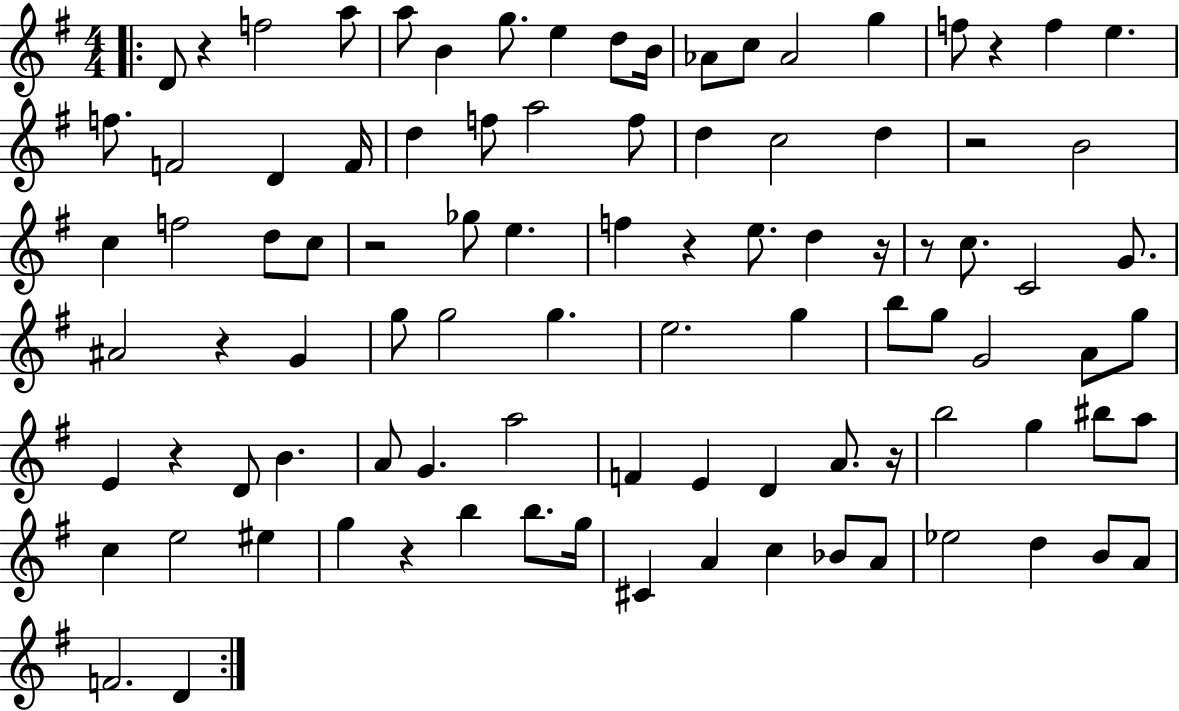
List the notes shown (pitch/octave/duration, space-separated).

D4/e R/q F5/h A5/e A5/e B4/q G5/e. E5/q D5/e B4/s Ab4/e C5/e Ab4/h G5/q F5/e R/q F5/q E5/q. F5/e. F4/h D4/q F4/s D5/q F5/e A5/h F5/e D5/q C5/h D5/q R/h B4/h C5/q F5/h D5/e C5/e R/h Gb5/e E5/q. F5/q R/q E5/e. D5/q R/s R/e C5/e. C4/h G4/e. A#4/h R/q G4/q G5/e G5/h G5/q. E5/h. G5/q B5/e G5/e G4/h A4/e G5/e E4/q R/q D4/e B4/q. A4/e G4/q. A5/h F4/q E4/q D4/q A4/e. R/s B5/h G5/q B#5/e A5/e C5/q E5/h E#5/q G5/q R/q B5/q B5/e. G5/s C#4/q A4/q C5/q Bb4/e A4/e Eb5/h D5/q B4/e A4/e F4/h. D4/q